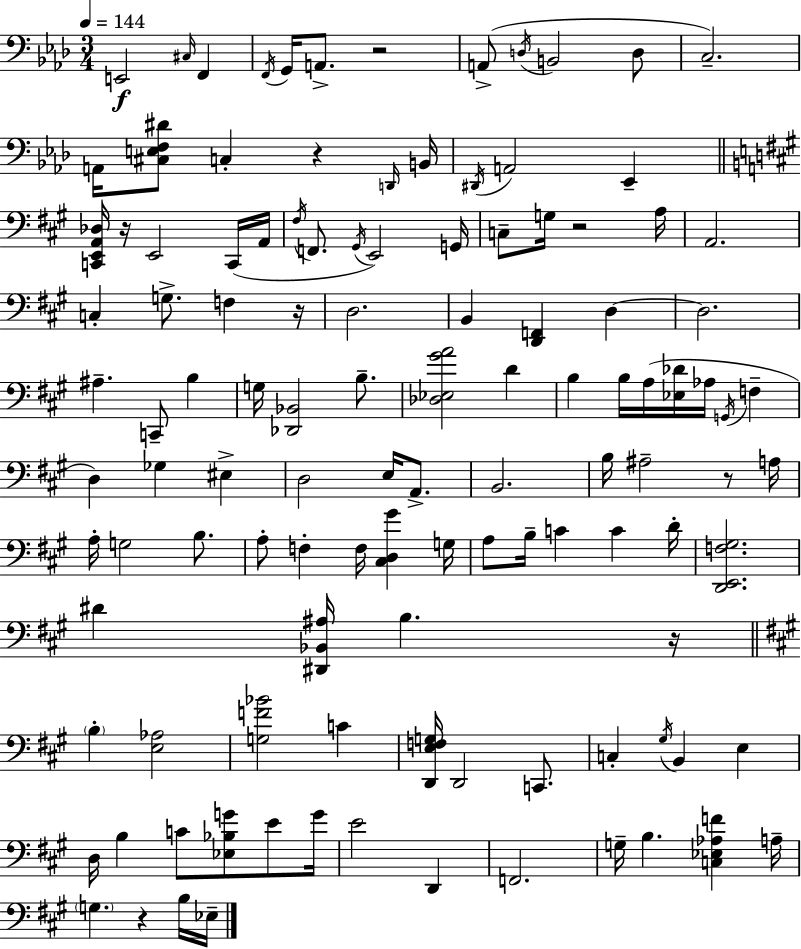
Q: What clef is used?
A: bass